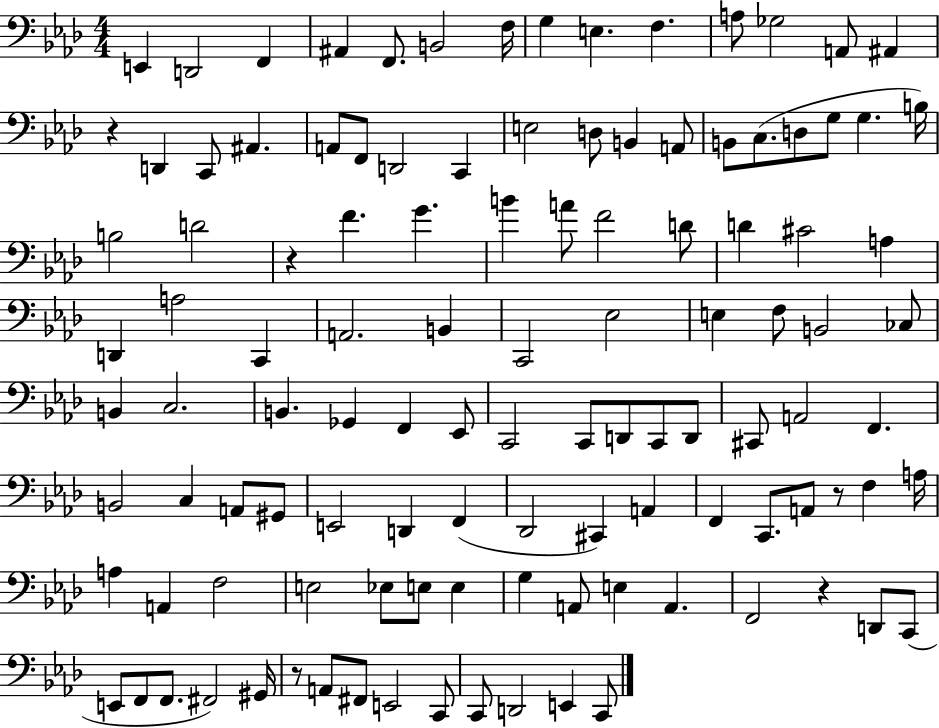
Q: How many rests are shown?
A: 5